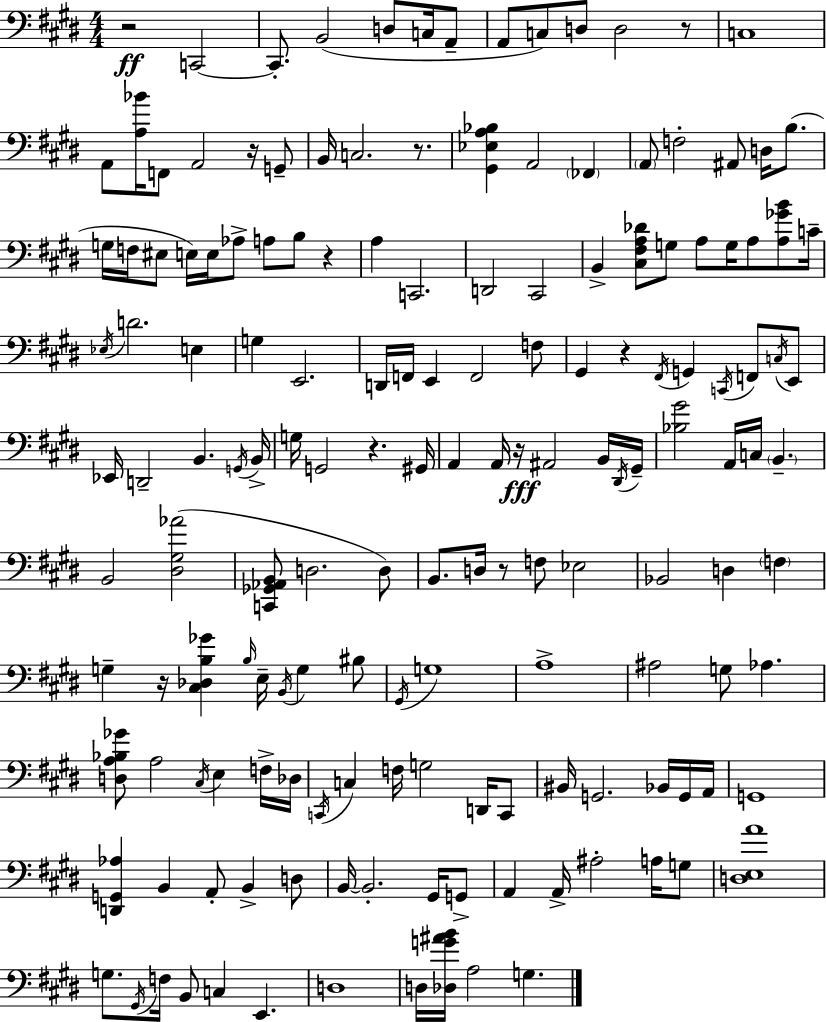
{
  \clef bass
  \numericTimeSignature
  \time 4/4
  \key e \major
  r2\ff c,2~ | c,8.-. b,2( d8 c16 a,8-- | a,8 c8) d8 d2 r8 | c1 | \break a,8 <a bes'>16 f,8 a,2 r16 g,8-- | b,16 c2. r8. | <gis, ees a bes>4 a,2 \parenthesize fes,4 | \parenthesize a,8 f2-. ais,8 d16 b8.( | \break g16 f16 eis8 e16) e16 aes8-> a8 b8 r4 | a4 c,2. | d,2 cis,2 | b,4-> <cis fis a des'>8 g8 a8 g16 a8 <a ges' b'>8 c'16-- | \break \acciaccatura { ees16 } d'2. e4 | g4 e,2. | d,16 f,16 e,4 f,2 f8 | gis,4 r4 \acciaccatura { fis,16 } g,4 \acciaccatura { c,16 } f,8 \acciaccatura { c16 } e,8 | \break ees,16 d,2-- b,4. \acciaccatura { g,16 } b,16-> | g16 g,2 r4. gis,16 | a,4 a,16 r16\fff ais,2 b,16 \acciaccatura { dis,16 } gis,16-- | <bes gis'>2 a,16 c16 \parenthesize b,4.-- | \break b,2 <dis gis aes'>2( | <c, ges, aes, b,>8 d2. d8) | b,8. d16 r8 f8 ees2 | bes,2 d4 \parenthesize f4 | \break g4-- r16 <cis des b ges'>4 \grace { b16 } e16-- \acciaccatura { b,16 } g4 bis8 | \acciaccatura { gis,16 } g1 | a1-> | ais2 g8 aes4. | \break <d a bes ges'>8 a2 \acciaccatura { cis16 } e4 f16-> des16 | \acciaccatura { c,16 } c4 f16 g2 d,16 c,8 | bis,16 g,2. bes,16 g,16 a,16 | g,1 | \break <d, g, aes>4 b,4 a,8-. b,4-> d8 | b,16~ b,2.-. gis,16 g,8-> | a,4 a,16-> ais2-. a16 g8 | <d e a'>1 | \break g8. \acciaccatura { gis,16 } f16 b,8 c4 e,4. | d1 | d16 <des g' ais' b'>16 a2 g4. | \bar "|."
}